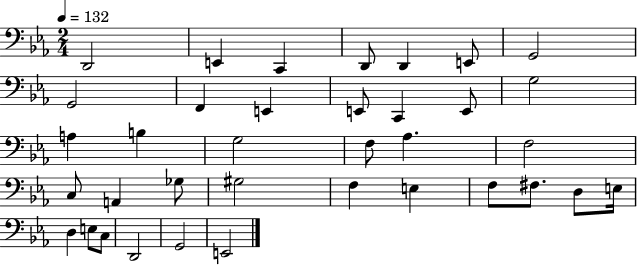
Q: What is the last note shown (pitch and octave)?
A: E2